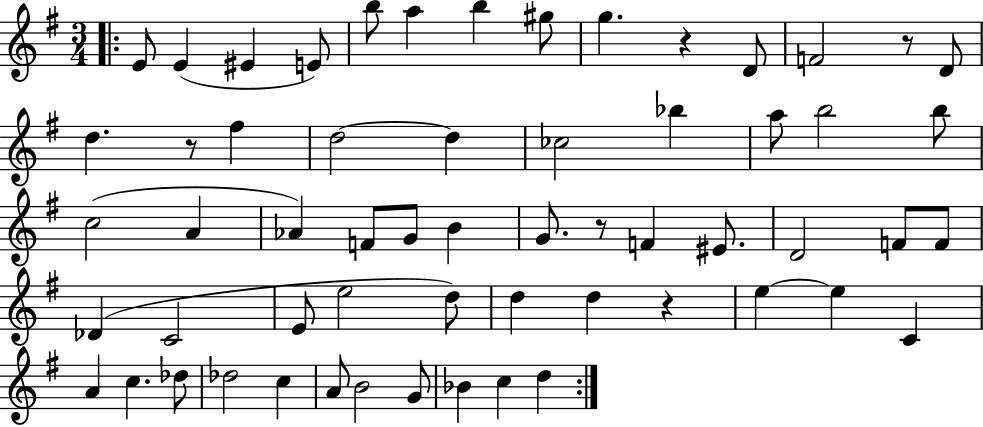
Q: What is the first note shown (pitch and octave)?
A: E4